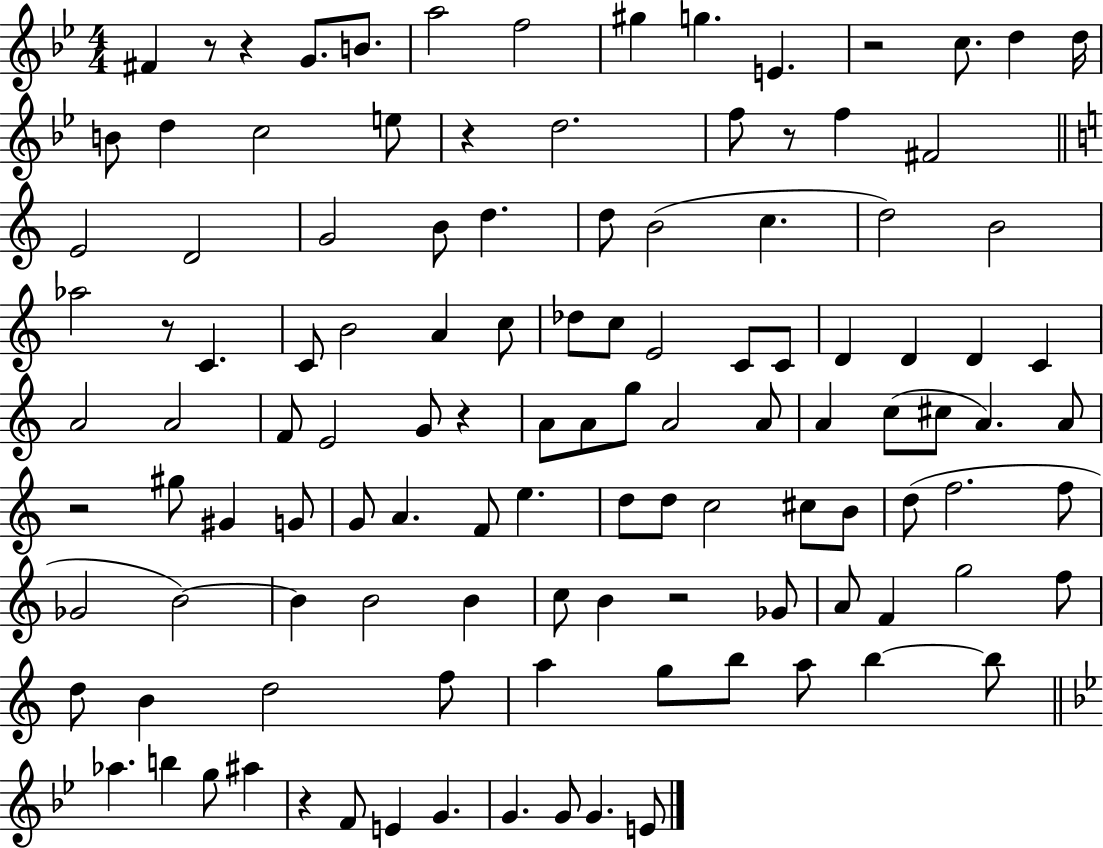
F#4/q R/e R/q G4/e. B4/e. A5/h F5/h G#5/q G5/q. E4/q. R/h C5/e. D5/q D5/s B4/e D5/q C5/h E5/e R/q D5/h. F5/e R/e F5/q F#4/h E4/h D4/h G4/h B4/e D5/q. D5/e B4/h C5/q. D5/h B4/h Ab5/h R/e C4/q. C4/e B4/h A4/q C5/e Db5/e C5/e E4/h C4/e C4/e D4/q D4/q D4/q C4/q A4/h A4/h F4/e E4/h G4/e R/q A4/e A4/e G5/e A4/h A4/e A4/q C5/e C#5/e A4/q. A4/e R/h G#5/e G#4/q G4/e G4/e A4/q. F4/e E5/q. D5/e D5/e C5/h C#5/e B4/e D5/e F5/h. F5/e Gb4/h B4/h B4/q B4/h B4/q C5/e B4/q R/h Gb4/e A4/e F4/q G5/h F5/e D5/e B4/q D5/h F5/e A5/q G5/e B5/e A5/e B5/q B5/e Ab5/q. B5/q G5/e A#5/q R/q F4/e E4/q G4/q. G4/q. G4/e G4/q. E4/e